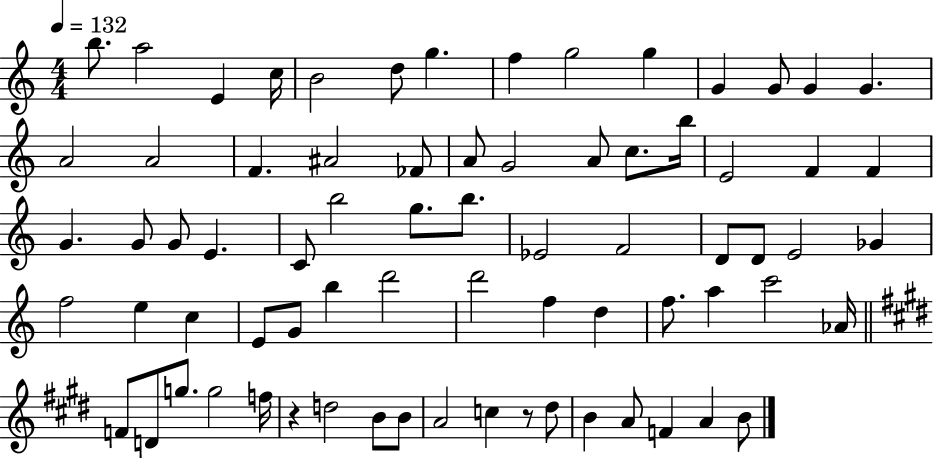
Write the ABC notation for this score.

X:1
T:
M:4/4
L:1/8
Q:1/4=132
K:C
b3/2 a4 E2 c/2 | B4 d g3 | f2 g4 g2 | G2 G G2 G3 |
A4 A4 | F3 ^A4 _F | A G4 A c3/2 b/2 | E4 F2 F2 |
G3 G G E3 | C b4 g3/2 b3/2 | _E4 F4 | D D E4 _G2 |
f4 e2 c2 | E G b2 d'4 | d'4 f2 d2 | f3/2 a2 c'4 _A/2 ||
K:E
=F =D =g3/2 =g4 =f/2 | z2 =d4 B B | A4 =c2 z d | B2 A =F2 A2 B |]